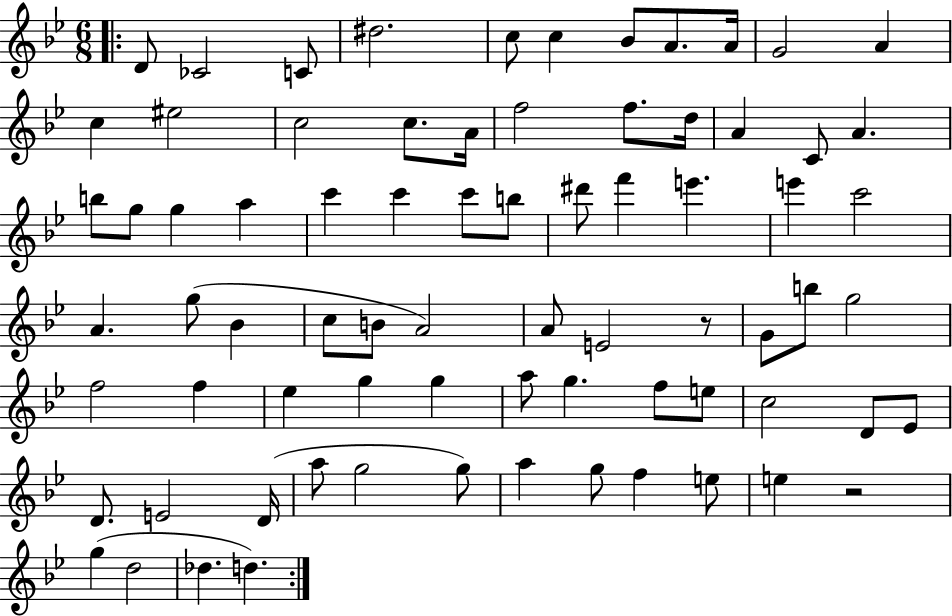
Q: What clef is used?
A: treble